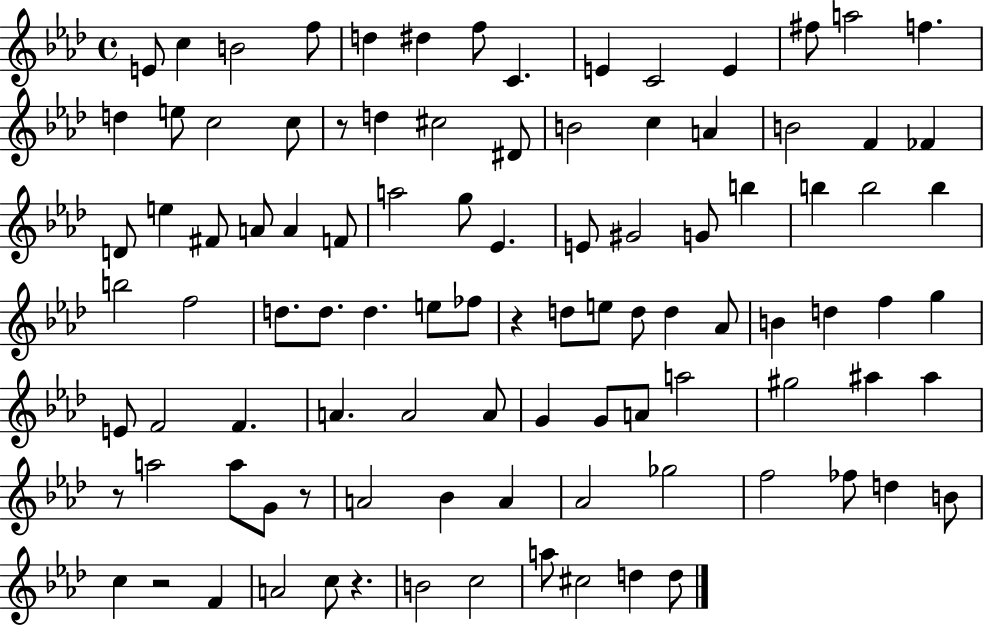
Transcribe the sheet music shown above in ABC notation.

X:1
T:
M:C
L:1/8
K:Ab
=E c2 =B4 f | =d2 ^d2 f C3 | =E2 C4 =E2 | ^f =a4 =f3 |
=d2 =e c4 c | z =d2 ^c4 ^D | =B4 c2 =A2 | =B4 F2 _F2 |
=D =e2 ^F =A =A2 =F | =a4 g E3 | =E ^G4 =G =b2 | =b2 =b4 =b2 |
=b4 f4 | =d3/2 =d3/2 =d3 =e _f | z2 =d =e =d =d2 A | =B2 =d2 f2 g2 |
=E F4 F3 | =A3 =A4 =A | G2 G =A =a4 | ^g4 ^a2 ^a2 |
z =a4 =a G z | =A4 B2 =A2 | A4 _g4 | f4 _f =d2 =B |
c2 z4 F2 | =A4 c z3 | =B4 c4 | =a ^c4 =d2 =d |]